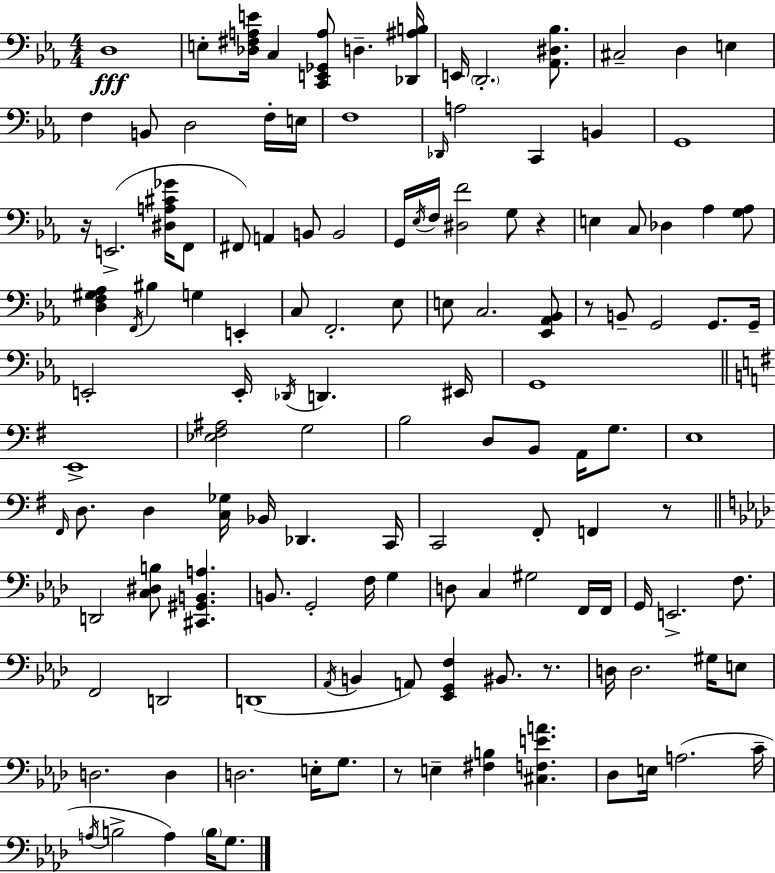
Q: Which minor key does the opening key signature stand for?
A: C minor